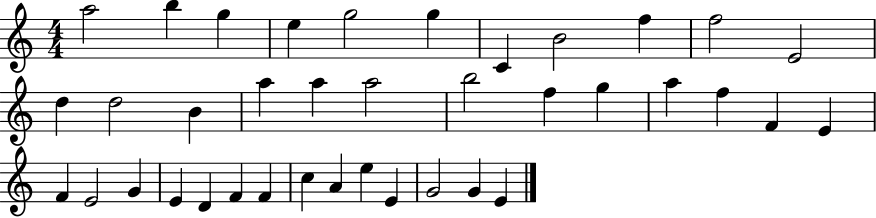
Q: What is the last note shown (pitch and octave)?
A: E4